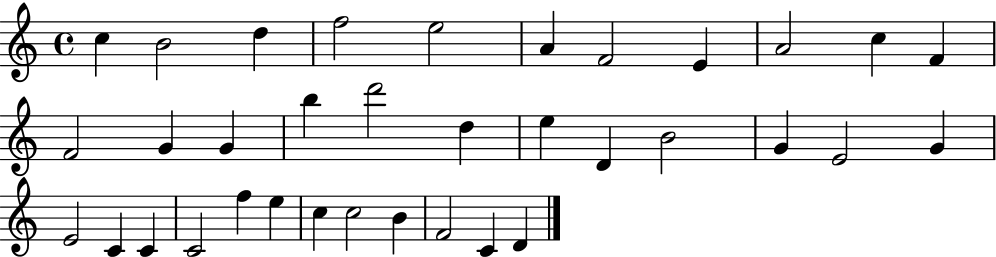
{
  \clef treble
  \time 4/4
  \defaultTimeSignature
  \key c \major
  c''4 b'2 d''4 | f''2 e''2 | a'4 f'2 e'4 | a'2 c''4 f'4 | \break f'2 g'4 g'4 | b''4 d'''2 d''4 | e''4 d'4 b'2 | g'4 e'2 g'4 | \break e'2 c'4 c'4 | c'2 f''4 e''4 | c''4 c''2 b'4 | f'2 c'4 d'4 | \break \bar "|."
}